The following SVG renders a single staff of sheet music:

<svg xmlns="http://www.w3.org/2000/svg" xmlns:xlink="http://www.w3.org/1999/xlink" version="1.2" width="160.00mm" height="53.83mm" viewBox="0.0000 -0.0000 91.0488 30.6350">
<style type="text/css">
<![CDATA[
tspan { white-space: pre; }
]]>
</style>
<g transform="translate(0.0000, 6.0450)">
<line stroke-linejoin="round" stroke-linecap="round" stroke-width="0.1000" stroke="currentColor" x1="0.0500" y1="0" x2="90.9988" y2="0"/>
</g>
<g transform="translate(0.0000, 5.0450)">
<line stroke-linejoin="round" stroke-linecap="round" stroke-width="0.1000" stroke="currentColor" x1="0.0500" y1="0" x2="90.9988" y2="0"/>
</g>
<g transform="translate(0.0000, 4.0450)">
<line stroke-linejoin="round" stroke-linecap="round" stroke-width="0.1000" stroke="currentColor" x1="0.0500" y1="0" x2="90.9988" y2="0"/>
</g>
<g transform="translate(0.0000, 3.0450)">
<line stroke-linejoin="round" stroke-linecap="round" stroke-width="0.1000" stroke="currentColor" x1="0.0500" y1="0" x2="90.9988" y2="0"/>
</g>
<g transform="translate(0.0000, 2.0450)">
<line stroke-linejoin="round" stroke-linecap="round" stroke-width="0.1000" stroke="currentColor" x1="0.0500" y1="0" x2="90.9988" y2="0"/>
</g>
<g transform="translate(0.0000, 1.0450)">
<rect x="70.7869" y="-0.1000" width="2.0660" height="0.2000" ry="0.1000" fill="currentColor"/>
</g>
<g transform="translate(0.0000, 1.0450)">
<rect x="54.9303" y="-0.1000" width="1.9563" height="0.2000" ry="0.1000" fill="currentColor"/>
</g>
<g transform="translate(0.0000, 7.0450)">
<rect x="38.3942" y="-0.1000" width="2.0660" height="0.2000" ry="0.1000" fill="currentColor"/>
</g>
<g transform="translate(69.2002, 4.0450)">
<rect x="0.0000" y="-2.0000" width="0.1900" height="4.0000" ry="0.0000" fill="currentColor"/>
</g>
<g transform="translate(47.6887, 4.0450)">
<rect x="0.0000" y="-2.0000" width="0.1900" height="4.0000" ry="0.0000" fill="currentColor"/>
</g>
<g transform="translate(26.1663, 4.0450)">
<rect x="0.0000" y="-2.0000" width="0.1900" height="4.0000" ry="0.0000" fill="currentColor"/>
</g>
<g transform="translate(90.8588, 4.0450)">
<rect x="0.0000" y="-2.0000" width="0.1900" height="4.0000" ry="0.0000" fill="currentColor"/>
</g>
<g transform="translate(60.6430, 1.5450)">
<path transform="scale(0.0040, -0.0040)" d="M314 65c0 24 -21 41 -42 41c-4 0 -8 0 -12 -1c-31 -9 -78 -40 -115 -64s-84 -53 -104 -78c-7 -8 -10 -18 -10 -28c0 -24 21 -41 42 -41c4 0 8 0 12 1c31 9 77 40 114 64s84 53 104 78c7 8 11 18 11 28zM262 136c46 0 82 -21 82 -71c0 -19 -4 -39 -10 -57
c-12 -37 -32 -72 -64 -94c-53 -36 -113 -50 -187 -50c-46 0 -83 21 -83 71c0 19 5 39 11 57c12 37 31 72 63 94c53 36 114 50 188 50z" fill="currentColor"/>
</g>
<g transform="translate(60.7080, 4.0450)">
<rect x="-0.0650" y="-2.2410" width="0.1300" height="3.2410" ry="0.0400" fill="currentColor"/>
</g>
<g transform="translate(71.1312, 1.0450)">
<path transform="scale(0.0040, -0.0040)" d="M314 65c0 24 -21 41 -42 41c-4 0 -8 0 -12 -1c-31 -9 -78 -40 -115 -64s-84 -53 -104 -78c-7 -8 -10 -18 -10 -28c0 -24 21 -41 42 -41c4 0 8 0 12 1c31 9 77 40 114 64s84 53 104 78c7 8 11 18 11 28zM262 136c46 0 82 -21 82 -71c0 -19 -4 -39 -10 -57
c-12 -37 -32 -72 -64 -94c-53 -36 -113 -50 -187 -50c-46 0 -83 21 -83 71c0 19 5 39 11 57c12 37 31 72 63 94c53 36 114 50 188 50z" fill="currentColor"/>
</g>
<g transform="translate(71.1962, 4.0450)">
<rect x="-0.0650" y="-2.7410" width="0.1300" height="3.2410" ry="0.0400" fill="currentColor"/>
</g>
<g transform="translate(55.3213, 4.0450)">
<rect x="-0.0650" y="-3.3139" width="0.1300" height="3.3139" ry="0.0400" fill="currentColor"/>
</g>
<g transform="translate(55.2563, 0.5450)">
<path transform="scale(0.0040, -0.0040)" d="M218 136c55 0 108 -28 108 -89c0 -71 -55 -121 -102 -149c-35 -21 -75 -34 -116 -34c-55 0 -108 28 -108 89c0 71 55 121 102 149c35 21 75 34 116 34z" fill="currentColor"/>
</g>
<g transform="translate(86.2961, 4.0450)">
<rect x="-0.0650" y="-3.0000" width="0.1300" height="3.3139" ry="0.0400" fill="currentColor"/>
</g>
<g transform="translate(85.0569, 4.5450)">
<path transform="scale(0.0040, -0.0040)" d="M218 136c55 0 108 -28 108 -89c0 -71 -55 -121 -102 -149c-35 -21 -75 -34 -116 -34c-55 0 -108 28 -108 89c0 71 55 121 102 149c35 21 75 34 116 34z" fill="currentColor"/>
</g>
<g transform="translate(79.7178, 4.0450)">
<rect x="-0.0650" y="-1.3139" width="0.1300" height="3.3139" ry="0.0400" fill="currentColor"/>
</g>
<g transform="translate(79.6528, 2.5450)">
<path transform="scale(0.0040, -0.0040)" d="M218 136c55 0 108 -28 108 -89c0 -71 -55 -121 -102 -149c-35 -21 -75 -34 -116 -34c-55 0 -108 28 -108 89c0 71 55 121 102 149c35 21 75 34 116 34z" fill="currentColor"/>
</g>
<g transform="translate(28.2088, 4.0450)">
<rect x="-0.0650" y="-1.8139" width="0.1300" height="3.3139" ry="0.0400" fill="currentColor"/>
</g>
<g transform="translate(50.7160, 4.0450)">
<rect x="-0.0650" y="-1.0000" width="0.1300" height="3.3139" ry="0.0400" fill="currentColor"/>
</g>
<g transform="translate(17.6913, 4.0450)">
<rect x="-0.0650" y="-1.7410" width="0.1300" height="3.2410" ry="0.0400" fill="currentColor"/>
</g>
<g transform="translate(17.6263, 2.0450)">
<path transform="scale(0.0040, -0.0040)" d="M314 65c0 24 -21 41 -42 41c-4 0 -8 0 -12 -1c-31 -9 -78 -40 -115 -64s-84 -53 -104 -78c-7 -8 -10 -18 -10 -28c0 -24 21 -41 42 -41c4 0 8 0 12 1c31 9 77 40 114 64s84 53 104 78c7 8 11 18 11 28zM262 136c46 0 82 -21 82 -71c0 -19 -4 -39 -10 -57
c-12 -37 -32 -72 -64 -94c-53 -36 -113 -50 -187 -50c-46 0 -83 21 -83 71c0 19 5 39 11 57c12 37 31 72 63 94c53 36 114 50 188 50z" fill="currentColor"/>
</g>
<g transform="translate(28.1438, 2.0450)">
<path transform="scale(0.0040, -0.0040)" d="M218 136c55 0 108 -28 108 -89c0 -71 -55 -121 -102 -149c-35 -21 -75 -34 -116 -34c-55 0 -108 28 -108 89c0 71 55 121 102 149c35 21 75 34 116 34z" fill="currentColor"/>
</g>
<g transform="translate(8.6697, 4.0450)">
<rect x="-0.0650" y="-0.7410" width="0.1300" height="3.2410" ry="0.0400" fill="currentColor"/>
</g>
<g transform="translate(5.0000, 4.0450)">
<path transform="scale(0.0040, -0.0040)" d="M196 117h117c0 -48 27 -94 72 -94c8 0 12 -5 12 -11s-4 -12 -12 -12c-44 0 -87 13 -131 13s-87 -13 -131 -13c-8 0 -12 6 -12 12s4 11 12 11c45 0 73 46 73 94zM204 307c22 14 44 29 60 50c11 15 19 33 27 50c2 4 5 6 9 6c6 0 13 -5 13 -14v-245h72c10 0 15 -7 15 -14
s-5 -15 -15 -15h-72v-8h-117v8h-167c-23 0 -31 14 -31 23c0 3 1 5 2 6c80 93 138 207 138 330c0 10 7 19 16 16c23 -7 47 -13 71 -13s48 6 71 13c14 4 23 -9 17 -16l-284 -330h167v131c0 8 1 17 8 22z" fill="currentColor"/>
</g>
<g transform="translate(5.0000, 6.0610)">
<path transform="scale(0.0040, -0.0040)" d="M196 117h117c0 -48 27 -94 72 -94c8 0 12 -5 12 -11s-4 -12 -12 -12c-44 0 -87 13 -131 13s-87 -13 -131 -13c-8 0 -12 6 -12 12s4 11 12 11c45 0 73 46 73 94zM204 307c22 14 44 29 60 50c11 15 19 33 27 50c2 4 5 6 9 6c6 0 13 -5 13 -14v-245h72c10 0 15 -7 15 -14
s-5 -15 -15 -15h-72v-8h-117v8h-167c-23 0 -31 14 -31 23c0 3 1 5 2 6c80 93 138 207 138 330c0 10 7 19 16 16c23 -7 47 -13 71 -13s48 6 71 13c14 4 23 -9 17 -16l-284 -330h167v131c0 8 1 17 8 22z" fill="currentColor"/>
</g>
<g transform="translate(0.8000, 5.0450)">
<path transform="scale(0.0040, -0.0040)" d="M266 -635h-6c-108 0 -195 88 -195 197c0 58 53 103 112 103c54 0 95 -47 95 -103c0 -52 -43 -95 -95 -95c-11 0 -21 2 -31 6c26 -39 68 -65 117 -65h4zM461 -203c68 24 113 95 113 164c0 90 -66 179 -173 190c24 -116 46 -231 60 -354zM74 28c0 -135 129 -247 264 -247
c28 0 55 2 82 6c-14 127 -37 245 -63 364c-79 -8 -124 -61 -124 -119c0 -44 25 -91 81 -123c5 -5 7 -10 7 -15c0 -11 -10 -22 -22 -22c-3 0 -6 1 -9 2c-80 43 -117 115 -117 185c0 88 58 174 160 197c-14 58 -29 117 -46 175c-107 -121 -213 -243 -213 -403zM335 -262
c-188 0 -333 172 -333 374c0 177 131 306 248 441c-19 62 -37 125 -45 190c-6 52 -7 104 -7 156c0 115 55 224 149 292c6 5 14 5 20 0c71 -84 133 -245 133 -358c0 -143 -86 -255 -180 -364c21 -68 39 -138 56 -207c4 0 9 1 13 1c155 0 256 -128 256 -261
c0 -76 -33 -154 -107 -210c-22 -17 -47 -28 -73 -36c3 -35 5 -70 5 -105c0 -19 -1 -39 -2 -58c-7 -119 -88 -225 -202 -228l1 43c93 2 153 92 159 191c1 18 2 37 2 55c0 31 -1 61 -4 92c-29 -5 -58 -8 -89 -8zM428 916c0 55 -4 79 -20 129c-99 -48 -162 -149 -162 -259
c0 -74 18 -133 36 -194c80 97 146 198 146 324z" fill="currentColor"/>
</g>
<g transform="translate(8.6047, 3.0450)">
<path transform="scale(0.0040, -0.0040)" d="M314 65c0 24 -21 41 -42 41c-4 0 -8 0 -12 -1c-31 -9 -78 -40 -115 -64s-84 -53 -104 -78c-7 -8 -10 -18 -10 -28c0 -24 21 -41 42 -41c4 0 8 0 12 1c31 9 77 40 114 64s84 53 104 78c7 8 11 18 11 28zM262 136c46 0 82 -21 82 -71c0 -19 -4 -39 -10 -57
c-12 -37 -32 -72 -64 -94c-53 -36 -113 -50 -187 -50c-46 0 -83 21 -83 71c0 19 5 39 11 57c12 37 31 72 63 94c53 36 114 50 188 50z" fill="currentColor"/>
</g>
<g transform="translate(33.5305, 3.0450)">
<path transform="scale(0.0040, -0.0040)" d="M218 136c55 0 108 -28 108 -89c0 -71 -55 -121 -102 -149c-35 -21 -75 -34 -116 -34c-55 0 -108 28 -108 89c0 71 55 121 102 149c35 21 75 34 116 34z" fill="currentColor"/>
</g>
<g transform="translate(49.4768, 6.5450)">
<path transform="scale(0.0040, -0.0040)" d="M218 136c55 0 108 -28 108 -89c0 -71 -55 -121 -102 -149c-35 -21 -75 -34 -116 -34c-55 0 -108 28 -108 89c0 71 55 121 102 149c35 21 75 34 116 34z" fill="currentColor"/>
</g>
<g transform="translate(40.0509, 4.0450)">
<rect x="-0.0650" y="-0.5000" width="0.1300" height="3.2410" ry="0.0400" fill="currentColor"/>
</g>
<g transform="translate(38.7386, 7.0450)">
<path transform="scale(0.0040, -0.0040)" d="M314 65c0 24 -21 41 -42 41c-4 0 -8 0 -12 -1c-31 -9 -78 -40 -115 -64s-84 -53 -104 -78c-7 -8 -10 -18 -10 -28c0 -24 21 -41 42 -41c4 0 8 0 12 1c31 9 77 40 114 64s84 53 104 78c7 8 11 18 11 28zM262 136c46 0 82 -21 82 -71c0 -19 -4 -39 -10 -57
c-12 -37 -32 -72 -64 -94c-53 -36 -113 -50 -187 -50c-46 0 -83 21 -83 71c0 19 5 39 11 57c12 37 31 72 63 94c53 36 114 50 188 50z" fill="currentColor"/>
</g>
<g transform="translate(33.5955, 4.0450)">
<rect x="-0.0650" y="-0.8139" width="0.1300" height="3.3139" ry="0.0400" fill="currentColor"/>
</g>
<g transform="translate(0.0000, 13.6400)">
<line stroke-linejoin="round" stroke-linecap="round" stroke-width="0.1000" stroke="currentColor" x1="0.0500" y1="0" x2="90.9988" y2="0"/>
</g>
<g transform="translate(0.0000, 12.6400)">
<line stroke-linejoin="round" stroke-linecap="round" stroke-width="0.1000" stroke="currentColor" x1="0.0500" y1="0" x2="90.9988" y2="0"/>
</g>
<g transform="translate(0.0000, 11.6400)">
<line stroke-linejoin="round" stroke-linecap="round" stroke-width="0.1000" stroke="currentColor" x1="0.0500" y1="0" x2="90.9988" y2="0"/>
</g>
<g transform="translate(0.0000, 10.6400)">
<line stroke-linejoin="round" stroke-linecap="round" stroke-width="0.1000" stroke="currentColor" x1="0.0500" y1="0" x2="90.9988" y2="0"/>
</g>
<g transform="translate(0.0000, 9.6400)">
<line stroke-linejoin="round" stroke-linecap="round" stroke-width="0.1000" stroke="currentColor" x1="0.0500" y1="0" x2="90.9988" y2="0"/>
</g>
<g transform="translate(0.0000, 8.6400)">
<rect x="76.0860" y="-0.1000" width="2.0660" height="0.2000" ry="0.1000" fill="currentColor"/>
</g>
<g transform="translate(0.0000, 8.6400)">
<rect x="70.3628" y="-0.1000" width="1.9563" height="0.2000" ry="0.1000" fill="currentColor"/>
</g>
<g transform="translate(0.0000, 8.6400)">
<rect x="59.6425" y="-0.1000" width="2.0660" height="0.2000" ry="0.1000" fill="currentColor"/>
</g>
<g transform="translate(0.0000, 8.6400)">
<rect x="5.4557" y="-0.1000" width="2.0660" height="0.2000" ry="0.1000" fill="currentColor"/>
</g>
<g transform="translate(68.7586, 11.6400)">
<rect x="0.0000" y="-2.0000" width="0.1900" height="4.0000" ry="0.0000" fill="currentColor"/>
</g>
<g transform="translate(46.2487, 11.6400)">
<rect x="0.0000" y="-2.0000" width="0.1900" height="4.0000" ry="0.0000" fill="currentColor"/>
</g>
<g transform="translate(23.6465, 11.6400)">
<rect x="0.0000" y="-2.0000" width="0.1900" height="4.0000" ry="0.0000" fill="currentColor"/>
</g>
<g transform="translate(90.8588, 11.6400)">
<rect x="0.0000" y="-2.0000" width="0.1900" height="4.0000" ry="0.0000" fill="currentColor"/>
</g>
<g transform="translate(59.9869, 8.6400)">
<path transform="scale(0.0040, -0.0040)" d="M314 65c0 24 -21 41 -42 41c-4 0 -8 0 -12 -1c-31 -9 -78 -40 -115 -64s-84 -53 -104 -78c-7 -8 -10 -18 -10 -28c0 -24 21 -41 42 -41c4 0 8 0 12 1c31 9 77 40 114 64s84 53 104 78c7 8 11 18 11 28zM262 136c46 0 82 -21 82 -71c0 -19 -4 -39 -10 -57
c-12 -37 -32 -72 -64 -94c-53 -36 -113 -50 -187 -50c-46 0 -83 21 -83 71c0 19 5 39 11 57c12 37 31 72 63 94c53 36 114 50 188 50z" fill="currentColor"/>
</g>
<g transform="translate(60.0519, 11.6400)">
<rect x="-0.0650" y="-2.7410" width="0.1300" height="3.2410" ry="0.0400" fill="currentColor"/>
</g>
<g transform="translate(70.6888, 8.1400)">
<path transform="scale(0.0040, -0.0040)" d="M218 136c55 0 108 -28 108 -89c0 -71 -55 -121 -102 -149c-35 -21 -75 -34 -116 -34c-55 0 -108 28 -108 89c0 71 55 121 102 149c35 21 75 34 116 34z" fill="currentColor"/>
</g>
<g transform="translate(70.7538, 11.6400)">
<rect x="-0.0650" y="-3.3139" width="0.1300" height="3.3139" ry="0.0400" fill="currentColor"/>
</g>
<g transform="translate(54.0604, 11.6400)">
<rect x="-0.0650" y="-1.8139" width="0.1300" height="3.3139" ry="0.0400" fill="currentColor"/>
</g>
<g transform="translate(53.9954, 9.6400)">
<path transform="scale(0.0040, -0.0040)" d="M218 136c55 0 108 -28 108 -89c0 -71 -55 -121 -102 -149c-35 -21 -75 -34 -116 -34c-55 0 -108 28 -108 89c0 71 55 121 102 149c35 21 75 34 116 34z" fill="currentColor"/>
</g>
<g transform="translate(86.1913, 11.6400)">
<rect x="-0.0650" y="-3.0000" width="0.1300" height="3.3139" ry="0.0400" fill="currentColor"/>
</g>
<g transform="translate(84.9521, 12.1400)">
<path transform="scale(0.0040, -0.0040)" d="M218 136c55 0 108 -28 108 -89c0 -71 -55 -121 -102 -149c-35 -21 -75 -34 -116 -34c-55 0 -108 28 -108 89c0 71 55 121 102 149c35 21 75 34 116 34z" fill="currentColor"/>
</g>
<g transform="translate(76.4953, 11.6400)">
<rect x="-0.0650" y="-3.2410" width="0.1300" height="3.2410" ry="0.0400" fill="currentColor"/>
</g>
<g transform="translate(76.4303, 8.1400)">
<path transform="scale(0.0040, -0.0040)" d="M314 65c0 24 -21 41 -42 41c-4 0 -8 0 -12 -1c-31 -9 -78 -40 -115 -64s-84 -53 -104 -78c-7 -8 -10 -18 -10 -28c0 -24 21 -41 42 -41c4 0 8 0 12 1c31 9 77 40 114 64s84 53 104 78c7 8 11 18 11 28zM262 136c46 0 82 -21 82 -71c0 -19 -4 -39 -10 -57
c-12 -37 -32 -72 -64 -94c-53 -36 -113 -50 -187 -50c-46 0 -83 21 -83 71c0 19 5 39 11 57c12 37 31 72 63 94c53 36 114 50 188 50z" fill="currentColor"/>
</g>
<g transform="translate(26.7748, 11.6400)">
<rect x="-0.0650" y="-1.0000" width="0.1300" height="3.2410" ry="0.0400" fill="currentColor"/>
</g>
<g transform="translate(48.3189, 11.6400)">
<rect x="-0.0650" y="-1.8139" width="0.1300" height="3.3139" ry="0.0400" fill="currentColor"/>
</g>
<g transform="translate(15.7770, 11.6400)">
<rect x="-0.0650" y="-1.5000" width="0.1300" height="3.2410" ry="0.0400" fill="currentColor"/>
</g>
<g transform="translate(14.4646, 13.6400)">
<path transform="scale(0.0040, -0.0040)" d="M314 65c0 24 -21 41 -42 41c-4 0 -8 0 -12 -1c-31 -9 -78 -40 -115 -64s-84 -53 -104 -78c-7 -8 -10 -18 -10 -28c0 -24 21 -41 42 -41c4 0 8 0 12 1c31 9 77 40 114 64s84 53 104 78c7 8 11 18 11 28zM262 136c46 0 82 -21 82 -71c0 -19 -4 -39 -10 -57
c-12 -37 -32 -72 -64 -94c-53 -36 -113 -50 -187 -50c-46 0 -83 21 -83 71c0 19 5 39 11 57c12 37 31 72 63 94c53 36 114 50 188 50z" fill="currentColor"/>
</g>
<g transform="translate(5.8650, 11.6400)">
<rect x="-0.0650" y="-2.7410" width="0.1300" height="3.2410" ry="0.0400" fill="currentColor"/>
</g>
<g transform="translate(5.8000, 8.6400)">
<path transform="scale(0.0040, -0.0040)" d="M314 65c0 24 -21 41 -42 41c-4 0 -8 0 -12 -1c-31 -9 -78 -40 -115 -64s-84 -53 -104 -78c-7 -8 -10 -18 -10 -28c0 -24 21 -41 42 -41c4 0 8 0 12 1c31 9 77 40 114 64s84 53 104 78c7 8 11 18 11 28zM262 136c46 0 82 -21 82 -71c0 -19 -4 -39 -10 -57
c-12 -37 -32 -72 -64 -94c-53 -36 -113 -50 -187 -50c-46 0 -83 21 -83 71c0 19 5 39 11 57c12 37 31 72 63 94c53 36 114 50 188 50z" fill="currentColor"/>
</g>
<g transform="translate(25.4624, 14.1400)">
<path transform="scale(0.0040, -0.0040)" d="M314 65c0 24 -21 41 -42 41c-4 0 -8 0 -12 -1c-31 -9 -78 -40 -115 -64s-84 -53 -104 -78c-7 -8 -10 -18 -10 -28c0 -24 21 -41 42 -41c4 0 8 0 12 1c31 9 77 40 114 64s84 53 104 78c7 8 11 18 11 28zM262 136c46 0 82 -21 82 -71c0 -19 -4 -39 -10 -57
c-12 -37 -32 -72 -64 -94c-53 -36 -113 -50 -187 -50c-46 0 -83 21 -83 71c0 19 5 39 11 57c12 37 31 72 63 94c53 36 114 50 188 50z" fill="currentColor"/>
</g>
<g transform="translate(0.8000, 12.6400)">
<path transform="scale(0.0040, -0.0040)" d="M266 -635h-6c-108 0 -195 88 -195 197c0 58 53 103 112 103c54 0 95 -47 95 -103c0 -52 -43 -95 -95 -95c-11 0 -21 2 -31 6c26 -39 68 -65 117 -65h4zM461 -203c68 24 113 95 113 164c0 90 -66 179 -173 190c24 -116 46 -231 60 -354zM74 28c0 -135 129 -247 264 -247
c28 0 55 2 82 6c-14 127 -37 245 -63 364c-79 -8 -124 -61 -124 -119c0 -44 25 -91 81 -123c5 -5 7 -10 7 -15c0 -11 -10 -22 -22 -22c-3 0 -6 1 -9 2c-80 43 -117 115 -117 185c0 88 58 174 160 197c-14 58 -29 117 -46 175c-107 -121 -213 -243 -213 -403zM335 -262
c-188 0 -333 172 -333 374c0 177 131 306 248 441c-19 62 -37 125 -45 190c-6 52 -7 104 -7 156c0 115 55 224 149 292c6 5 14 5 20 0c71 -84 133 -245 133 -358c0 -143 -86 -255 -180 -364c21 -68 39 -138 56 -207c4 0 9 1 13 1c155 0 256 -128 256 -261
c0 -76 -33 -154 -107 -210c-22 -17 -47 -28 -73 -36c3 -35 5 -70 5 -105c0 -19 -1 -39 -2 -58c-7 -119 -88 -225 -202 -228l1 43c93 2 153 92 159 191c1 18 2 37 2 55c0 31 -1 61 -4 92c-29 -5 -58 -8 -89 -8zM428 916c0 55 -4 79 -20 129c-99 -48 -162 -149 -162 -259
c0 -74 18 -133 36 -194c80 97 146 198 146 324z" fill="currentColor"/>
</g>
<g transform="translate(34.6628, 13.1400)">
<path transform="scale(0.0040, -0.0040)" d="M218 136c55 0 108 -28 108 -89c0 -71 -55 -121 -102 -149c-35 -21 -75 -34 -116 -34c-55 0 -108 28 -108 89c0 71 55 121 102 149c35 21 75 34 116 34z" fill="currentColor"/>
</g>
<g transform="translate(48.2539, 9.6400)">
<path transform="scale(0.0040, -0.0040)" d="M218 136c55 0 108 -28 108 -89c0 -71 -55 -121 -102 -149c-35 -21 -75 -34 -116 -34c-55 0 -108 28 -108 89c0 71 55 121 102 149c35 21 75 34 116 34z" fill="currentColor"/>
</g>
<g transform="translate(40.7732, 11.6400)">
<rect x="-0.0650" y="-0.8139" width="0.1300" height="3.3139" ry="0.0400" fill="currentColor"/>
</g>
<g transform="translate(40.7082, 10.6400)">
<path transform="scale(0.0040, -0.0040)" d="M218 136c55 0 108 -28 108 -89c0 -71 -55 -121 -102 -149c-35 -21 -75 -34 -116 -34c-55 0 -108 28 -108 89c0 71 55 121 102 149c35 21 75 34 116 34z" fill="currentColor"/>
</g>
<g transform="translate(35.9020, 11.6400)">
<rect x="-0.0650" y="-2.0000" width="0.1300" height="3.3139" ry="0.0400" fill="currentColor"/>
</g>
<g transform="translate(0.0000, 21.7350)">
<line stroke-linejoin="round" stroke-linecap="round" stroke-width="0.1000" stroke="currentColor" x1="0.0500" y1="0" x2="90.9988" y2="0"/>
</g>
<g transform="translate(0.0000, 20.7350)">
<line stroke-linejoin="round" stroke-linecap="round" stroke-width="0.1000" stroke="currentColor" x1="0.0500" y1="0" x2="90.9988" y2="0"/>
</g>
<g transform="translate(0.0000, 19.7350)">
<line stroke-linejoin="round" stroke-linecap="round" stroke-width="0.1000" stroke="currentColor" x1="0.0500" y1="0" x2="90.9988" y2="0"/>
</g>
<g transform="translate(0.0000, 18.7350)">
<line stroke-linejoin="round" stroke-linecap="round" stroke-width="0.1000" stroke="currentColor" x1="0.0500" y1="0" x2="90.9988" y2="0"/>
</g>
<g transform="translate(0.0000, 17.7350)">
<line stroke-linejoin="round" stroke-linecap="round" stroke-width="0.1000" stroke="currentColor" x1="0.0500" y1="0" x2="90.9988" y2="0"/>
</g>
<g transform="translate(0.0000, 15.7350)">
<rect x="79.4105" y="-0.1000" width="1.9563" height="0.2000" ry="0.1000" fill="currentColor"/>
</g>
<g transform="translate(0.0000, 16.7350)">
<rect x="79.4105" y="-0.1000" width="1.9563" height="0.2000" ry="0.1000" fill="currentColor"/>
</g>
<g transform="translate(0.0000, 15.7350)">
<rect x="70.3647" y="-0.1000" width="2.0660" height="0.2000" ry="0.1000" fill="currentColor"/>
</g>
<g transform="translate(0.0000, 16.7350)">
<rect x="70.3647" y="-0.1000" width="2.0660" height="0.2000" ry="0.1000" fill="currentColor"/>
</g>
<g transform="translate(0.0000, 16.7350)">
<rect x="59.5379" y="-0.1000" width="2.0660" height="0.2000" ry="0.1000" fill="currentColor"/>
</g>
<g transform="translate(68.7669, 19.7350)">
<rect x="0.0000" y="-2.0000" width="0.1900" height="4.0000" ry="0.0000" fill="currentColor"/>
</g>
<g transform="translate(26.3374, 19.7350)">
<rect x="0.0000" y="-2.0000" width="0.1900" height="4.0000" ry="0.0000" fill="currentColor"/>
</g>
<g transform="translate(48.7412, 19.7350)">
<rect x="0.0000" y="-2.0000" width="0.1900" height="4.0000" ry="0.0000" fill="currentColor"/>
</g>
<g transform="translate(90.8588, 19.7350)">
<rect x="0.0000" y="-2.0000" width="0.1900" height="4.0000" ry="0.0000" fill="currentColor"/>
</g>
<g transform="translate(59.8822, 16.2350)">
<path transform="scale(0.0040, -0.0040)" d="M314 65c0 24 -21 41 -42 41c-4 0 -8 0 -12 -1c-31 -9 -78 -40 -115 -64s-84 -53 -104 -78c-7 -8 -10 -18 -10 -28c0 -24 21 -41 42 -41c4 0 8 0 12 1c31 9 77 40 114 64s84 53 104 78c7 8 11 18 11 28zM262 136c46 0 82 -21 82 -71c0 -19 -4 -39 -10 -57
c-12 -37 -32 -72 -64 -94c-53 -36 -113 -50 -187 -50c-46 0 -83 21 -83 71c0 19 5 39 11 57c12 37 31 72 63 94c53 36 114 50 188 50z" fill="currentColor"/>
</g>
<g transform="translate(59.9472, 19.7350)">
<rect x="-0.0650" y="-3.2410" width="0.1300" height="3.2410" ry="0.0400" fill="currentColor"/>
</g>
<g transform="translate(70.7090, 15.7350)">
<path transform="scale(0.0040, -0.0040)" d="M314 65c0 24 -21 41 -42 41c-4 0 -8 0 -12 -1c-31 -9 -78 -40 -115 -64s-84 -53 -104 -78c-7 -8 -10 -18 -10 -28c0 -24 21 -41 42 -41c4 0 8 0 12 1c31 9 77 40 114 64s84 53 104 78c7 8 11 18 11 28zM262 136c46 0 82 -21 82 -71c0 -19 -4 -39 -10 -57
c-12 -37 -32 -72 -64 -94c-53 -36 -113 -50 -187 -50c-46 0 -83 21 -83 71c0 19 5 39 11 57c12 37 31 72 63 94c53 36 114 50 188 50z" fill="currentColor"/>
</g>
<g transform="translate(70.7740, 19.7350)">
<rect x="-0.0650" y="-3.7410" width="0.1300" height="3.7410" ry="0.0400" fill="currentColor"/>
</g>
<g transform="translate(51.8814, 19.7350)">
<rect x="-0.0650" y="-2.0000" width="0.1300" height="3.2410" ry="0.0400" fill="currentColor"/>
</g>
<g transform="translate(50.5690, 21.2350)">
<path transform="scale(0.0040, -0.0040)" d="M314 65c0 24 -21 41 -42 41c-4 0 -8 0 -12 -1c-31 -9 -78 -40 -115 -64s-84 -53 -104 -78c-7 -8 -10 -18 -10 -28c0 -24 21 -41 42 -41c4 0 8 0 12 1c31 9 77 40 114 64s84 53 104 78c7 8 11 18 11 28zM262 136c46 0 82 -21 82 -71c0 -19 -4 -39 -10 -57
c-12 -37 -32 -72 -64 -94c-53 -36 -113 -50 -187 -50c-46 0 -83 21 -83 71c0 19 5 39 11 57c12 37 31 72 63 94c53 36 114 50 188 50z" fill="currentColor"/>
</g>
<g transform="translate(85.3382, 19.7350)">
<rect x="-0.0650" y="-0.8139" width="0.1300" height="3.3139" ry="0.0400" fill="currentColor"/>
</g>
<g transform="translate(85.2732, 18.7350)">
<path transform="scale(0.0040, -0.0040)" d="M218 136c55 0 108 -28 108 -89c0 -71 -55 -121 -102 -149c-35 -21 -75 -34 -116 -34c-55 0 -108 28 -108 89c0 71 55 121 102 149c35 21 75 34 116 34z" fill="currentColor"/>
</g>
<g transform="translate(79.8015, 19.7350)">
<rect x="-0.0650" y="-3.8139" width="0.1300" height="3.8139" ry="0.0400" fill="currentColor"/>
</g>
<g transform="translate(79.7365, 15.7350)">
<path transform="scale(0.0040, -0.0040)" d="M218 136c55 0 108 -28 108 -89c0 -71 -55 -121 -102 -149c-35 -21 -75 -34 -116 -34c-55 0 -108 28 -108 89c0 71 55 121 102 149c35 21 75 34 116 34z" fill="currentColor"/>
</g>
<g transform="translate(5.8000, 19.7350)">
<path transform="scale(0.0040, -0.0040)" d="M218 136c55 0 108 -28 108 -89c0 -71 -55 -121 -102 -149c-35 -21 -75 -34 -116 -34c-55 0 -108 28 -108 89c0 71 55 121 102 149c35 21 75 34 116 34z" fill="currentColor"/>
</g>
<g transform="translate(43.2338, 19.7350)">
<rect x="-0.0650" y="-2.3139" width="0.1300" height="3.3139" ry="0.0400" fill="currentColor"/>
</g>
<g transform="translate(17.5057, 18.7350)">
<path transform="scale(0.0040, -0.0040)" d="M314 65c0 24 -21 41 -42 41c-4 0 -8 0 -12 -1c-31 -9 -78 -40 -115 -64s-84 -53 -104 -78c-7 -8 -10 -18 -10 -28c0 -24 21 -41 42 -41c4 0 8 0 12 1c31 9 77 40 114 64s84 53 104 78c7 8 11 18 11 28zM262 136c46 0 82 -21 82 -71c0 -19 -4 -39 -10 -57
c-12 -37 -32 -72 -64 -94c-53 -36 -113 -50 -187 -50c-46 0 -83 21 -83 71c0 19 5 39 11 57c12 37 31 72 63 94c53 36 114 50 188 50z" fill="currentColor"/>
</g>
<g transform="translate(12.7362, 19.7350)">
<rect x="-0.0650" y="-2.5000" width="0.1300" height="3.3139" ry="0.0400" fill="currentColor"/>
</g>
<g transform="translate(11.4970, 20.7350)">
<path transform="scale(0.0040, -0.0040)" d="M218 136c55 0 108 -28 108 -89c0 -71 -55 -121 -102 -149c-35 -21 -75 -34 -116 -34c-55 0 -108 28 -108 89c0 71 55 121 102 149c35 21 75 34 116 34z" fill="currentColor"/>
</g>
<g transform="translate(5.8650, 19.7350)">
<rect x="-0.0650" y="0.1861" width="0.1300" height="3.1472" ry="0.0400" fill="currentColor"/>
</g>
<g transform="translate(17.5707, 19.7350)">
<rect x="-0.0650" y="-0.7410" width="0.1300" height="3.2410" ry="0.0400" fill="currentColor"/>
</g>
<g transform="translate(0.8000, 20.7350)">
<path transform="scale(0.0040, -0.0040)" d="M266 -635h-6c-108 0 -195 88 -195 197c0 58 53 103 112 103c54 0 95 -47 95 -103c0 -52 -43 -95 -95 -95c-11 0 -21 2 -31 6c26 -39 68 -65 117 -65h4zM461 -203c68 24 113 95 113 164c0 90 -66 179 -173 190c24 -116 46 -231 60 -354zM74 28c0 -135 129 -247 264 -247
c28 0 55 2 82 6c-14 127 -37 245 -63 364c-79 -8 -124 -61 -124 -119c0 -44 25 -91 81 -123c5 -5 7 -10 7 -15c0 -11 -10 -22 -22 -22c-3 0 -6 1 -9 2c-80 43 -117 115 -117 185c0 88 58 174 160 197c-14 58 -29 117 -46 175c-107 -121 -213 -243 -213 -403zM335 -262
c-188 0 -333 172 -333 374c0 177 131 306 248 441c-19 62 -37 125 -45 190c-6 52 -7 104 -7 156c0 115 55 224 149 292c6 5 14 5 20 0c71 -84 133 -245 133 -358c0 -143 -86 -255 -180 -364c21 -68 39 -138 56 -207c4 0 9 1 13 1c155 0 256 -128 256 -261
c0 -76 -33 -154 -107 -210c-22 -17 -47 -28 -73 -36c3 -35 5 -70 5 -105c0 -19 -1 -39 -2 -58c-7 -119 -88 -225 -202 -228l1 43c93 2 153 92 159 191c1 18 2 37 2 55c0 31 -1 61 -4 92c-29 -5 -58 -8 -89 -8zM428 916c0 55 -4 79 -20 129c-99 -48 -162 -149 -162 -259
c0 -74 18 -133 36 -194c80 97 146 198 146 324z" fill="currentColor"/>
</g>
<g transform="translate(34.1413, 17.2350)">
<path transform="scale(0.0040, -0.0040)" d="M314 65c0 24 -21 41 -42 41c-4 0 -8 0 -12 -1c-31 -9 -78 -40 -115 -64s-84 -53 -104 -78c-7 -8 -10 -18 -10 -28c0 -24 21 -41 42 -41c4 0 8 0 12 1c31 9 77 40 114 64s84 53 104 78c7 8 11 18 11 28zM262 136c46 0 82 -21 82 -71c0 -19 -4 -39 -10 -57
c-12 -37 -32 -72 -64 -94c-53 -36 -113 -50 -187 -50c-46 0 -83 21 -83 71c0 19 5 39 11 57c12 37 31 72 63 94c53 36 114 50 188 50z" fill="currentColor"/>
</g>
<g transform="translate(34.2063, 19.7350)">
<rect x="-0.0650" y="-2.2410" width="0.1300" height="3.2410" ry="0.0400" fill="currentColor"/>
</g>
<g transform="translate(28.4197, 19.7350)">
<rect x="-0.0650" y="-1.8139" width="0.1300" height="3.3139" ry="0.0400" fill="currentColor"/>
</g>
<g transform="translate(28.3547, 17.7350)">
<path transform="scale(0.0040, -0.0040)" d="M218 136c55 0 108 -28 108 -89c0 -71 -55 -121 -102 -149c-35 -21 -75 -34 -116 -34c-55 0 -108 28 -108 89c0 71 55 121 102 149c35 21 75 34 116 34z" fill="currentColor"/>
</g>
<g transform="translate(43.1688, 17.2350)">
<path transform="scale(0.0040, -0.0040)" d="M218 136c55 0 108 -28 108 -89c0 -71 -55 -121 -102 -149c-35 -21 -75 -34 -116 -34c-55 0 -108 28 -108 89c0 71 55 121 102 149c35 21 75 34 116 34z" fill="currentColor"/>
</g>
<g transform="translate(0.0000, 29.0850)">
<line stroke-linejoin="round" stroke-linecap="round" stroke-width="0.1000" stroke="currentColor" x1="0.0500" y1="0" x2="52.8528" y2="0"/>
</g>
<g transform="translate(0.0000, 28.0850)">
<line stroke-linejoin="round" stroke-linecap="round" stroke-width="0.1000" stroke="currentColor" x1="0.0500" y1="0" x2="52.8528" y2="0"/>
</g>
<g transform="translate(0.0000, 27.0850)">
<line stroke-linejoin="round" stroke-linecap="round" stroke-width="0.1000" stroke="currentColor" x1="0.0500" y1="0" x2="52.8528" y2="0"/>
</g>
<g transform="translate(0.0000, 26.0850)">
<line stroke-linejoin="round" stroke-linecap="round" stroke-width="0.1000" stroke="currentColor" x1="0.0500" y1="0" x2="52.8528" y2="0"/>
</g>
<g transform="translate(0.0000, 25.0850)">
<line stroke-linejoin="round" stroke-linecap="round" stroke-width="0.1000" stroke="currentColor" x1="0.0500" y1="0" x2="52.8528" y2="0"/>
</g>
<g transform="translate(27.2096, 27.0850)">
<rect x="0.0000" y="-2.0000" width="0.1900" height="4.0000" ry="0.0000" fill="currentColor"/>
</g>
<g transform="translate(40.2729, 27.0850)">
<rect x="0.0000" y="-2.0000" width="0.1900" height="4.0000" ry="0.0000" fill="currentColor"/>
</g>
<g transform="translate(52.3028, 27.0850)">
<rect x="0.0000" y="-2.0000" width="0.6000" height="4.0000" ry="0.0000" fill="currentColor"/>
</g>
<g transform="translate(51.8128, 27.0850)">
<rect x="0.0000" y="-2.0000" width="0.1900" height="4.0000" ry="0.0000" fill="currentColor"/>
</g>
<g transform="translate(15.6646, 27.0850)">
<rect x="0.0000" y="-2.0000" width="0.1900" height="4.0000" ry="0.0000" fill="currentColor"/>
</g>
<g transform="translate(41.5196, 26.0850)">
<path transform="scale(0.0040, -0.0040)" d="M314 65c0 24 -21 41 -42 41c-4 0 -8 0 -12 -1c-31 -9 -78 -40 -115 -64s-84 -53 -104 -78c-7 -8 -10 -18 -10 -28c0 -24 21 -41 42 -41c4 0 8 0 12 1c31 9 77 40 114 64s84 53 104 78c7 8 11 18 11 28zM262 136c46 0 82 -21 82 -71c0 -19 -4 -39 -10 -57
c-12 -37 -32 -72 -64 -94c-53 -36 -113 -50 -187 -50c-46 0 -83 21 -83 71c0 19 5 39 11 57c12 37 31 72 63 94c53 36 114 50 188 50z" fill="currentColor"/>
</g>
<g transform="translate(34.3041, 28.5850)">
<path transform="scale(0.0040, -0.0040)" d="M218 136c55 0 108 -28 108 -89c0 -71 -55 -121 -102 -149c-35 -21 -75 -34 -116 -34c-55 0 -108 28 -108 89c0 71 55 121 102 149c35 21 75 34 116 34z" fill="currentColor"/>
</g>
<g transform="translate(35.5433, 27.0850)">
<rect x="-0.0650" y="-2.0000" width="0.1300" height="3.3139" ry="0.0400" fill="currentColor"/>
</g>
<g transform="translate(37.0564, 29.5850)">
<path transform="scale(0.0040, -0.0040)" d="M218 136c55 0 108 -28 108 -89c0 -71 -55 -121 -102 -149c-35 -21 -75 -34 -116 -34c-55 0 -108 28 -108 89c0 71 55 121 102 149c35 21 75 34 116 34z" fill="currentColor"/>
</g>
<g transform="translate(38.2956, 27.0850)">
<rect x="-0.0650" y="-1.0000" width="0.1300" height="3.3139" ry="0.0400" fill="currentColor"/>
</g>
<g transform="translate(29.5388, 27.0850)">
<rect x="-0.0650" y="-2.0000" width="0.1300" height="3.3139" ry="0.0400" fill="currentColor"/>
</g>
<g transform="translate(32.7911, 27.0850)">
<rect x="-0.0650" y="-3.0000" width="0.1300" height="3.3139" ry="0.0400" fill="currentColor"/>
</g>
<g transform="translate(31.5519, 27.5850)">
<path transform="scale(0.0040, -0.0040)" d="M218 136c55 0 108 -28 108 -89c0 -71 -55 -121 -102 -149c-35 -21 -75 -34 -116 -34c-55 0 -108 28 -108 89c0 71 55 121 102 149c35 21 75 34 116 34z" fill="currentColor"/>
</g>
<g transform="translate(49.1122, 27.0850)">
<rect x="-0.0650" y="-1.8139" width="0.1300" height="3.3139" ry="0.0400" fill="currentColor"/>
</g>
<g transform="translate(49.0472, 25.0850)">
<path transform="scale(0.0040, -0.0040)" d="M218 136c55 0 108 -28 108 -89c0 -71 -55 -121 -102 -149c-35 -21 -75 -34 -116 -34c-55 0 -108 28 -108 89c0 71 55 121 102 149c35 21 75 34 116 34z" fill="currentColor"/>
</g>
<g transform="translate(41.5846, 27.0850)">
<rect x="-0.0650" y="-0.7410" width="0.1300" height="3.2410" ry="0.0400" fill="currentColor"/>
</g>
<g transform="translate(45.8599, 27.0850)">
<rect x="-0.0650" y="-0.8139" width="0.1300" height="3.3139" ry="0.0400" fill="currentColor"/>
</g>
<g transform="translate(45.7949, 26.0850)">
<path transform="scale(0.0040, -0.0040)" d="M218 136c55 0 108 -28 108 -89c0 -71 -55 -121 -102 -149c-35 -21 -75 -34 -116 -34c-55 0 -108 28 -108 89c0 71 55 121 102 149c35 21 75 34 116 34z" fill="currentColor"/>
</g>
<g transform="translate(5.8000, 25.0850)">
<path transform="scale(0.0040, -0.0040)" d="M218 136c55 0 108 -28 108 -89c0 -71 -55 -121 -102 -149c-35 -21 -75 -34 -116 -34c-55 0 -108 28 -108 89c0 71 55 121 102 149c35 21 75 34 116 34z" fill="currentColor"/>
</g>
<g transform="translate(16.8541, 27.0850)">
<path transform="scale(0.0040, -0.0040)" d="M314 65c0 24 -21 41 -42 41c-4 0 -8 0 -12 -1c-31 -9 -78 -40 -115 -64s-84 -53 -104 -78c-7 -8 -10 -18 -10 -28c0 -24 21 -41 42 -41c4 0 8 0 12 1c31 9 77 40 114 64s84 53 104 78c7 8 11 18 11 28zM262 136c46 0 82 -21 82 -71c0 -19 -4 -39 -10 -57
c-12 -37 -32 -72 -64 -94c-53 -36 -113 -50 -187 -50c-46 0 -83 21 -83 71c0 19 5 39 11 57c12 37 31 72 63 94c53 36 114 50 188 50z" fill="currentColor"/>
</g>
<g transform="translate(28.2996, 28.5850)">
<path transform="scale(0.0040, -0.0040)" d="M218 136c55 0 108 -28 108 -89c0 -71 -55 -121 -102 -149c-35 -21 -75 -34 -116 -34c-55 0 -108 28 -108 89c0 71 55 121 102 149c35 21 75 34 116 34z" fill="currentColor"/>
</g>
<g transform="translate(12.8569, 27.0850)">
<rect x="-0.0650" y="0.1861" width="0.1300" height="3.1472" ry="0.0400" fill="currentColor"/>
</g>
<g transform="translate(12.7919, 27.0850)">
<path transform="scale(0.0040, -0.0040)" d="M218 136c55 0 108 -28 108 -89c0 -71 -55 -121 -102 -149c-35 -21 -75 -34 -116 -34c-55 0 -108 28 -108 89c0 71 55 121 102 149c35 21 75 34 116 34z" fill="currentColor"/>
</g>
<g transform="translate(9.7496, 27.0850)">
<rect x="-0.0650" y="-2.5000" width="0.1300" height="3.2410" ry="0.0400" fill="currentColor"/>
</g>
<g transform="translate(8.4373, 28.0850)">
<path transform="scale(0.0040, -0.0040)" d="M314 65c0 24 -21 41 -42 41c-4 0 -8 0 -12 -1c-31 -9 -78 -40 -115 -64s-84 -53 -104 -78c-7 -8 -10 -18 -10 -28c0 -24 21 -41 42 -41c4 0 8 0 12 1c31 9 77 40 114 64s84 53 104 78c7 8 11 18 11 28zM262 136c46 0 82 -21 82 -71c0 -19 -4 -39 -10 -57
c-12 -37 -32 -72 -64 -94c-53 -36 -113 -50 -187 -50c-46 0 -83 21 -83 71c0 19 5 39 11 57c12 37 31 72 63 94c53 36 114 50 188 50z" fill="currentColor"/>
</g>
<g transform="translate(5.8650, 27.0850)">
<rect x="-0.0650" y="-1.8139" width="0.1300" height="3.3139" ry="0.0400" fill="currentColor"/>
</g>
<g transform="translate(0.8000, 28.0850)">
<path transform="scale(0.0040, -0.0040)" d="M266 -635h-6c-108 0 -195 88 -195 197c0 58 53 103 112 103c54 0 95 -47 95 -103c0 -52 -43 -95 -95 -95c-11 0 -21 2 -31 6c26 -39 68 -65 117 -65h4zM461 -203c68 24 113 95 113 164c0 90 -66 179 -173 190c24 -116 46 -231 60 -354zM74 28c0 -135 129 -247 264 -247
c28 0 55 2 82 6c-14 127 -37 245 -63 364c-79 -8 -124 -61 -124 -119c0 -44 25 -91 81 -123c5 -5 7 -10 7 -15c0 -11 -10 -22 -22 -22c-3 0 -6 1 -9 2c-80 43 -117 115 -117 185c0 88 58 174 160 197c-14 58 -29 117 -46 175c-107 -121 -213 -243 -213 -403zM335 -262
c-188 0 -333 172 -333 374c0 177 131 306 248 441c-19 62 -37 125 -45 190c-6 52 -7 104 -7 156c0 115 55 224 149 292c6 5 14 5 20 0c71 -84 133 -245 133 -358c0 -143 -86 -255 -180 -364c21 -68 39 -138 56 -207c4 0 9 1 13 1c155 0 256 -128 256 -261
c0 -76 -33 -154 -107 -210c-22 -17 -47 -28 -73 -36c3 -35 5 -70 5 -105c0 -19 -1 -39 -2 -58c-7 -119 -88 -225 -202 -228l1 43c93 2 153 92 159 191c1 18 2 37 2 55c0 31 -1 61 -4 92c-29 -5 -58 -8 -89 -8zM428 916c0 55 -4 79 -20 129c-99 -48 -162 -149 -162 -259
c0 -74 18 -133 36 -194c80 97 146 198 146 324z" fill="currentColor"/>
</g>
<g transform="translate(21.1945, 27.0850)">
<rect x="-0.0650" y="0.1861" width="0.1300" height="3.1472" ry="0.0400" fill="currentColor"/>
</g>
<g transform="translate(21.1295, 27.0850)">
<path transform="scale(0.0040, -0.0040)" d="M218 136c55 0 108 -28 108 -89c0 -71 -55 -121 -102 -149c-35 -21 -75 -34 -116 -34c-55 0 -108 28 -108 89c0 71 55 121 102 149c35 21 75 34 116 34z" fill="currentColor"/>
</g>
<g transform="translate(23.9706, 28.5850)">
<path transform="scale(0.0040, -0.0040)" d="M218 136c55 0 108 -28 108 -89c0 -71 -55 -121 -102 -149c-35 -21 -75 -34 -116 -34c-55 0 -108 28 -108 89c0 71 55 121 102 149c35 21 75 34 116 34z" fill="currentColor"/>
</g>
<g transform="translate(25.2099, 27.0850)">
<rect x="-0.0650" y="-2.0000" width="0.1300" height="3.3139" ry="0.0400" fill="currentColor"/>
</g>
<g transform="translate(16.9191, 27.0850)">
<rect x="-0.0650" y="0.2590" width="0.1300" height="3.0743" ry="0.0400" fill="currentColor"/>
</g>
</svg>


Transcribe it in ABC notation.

X:1
T:
M:4/4
L:1/8
K:C
d4 f4 | f2 d2 C4 | D2 b2 g4 | a4 e2 A2 |
a4 E4 | D4 F2 d2 | f2 f2 a4 | b2 b4 A2 |
B2 G2 d4 | f2 g4 g2 | F4 b4 | c'4 c'2 d2 |
f2 G4 B2 | B4 B2 F2 | F2 A2 F2 D2 | d4 d2 f2 |]